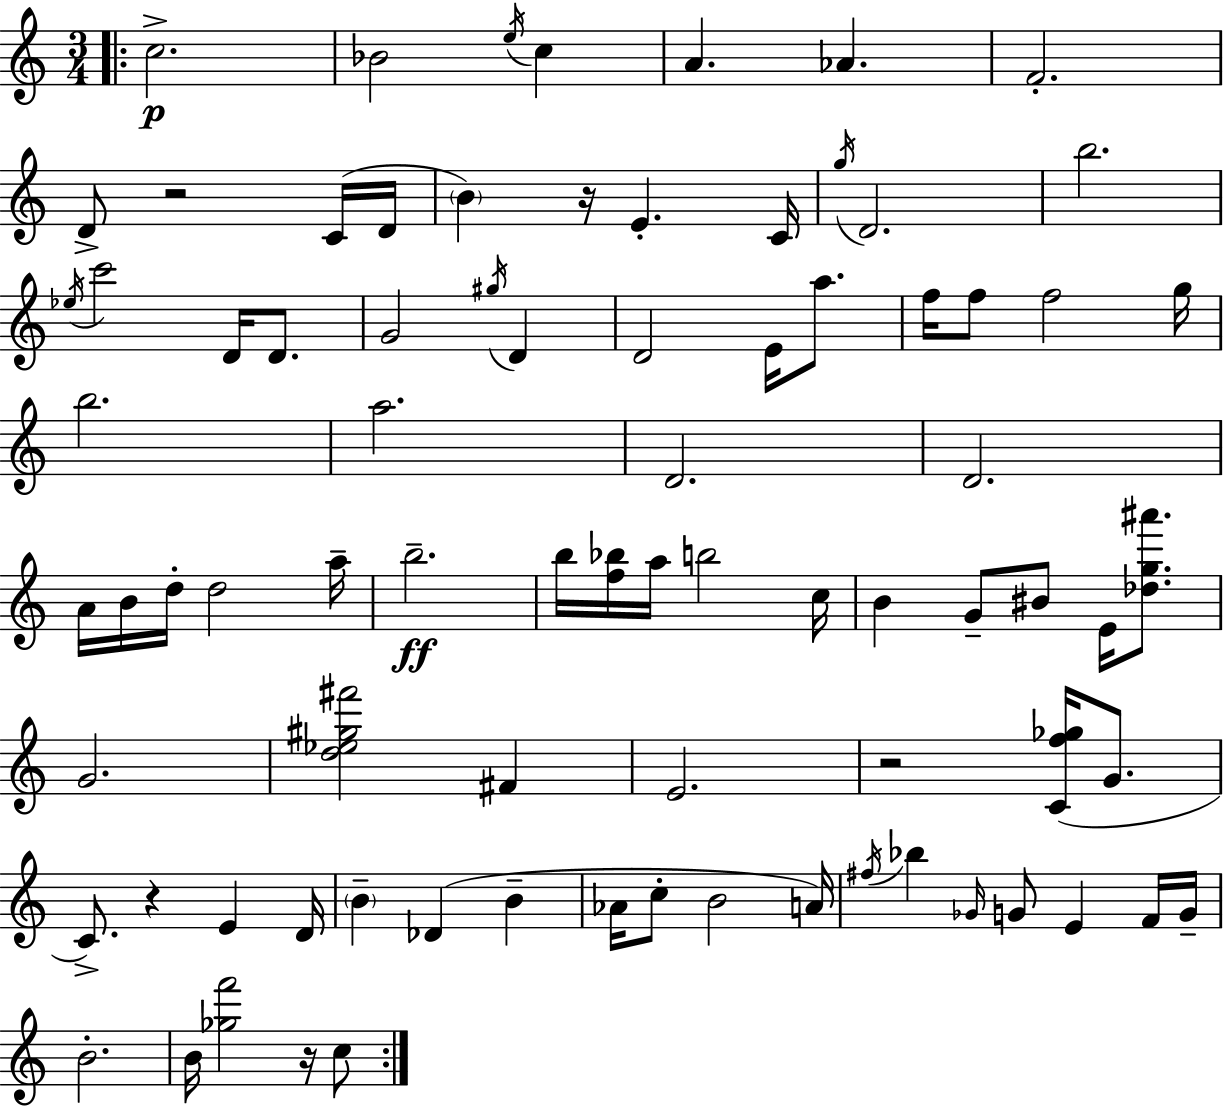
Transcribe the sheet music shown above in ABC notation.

X:1
T:
M:3/4
L:1/8
K:Am
|: !p!!accent!c6 | _B4 {/e/2} c2 | A3 _A3 | .F6 |
!accent!D z4 (C/2 D/2 | B2) z/2 .E3 C/2 | {/g/2} D6 | b6 |
{/_e/2} c'4 D/2 D3/2 | G4 {/^g/2} D2 | D4 E/2 a3/2 | f/2 f f4 g/2 |
b6 | a6 | D6 | D6 |
A/2 B/2 .d/2 d4 !tenuto!a/2 | !ff!!tenuto!b6 | b/2 [f_b]/2 a/2 =b4 c/2 | B2 !tenuto!G ^B E/2 [_dg^a']3/2 |
G6 | [d_e^g^f']4 ^F2 | E6 | z4 ([Cf_g]/2 =G3/2 |
!accent!C3/2) z2 E2 D/2 | !tenuto!B2 (_D2 !tenuto!B2 | _A/2 .c B4 =A/2) | {/^f/2} _b2 {_G/2} =G E2 =F/2 !tenuto!=G/2 |
.B6 | B/2 [_gf']4 z/2 c :|